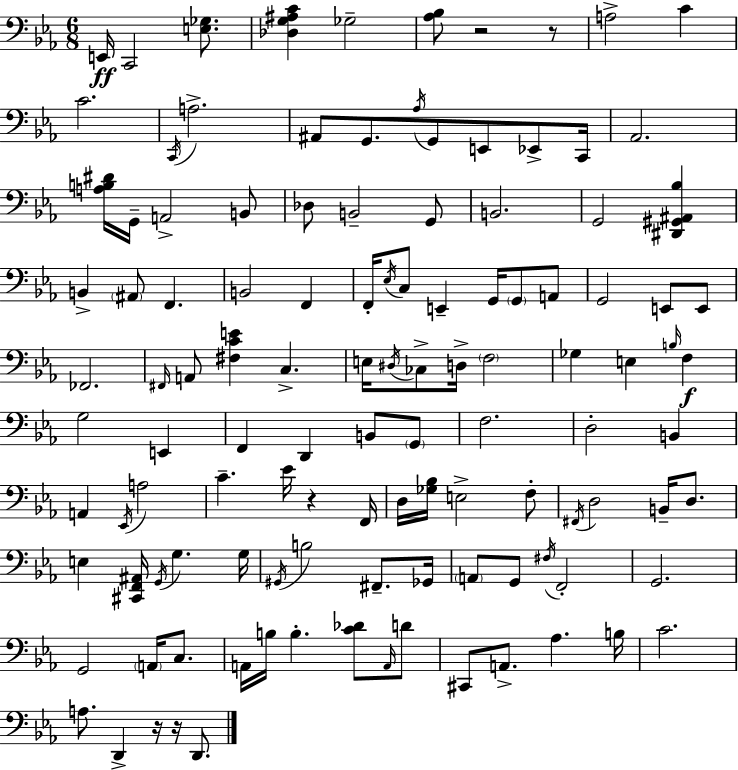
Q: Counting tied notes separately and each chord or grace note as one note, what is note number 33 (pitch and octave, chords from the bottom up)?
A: B2